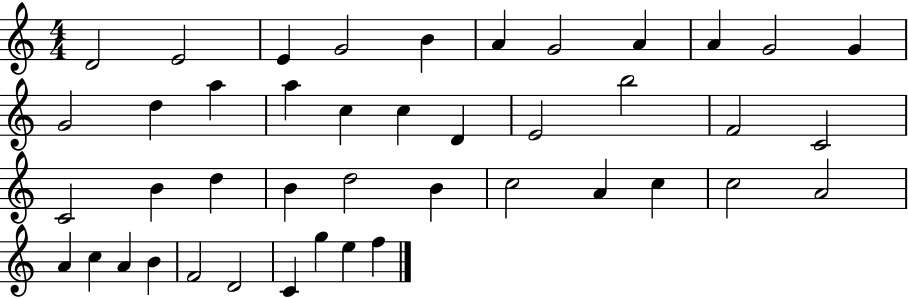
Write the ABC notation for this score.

X:1
T:
M:4/4
L:1/8
K:C
D4 E4 | E2 G4 B2 | A2 G4 A2 | A2 G4 G2 |
G4 d2 a2 | a2 c2 c2 D2 | E4 b4 | F4 C4 |
C4 B2 d2 | B2 d4 B2 | c4 A2 c2 | c4 A4 |
A2 c2 A2 B2 | F4 D4 | C2 g2 e2 f2 |]